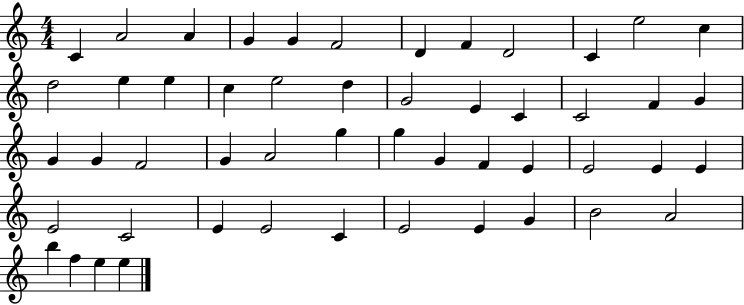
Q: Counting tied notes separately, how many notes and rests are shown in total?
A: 51